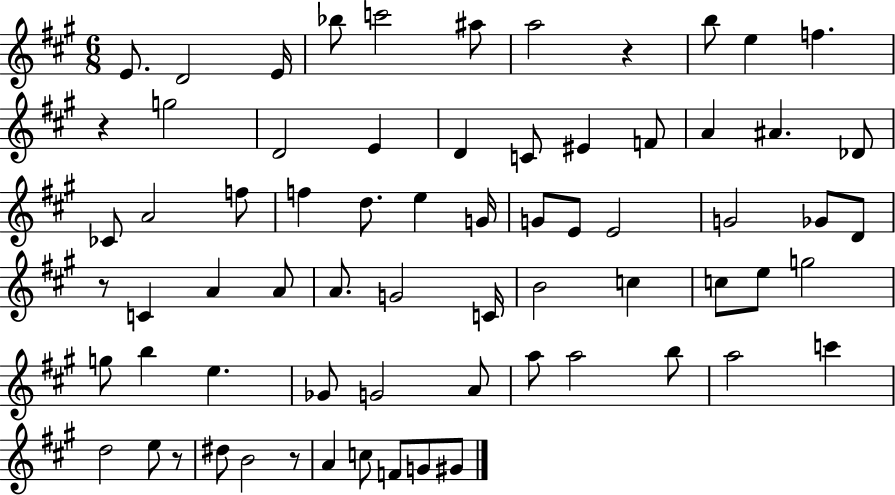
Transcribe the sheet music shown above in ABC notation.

X:1
T:
M:6/8
L:1/8
K:A
E3/2 D4 E/2 | _b =c'4 ^a | a4 z2 | b e2 =f3 |
z2 =g4 | D4 E2 | D2 =C ^E2 =F | A2 ^A3 _D |
_C A4 =f | =f2 d3/2 e2 =G/2 | =G E E4 | =G4 _G D |
z =C2 A2 A | A3/2 =G4 =C/2 | B4 =c2 | =c e =g4 |
=g b2 e3 | _G =G4 A | a a4 b | a4 =c'2 |
d4 e z | ^d B4 z | A2 =c =F =G ^G |]